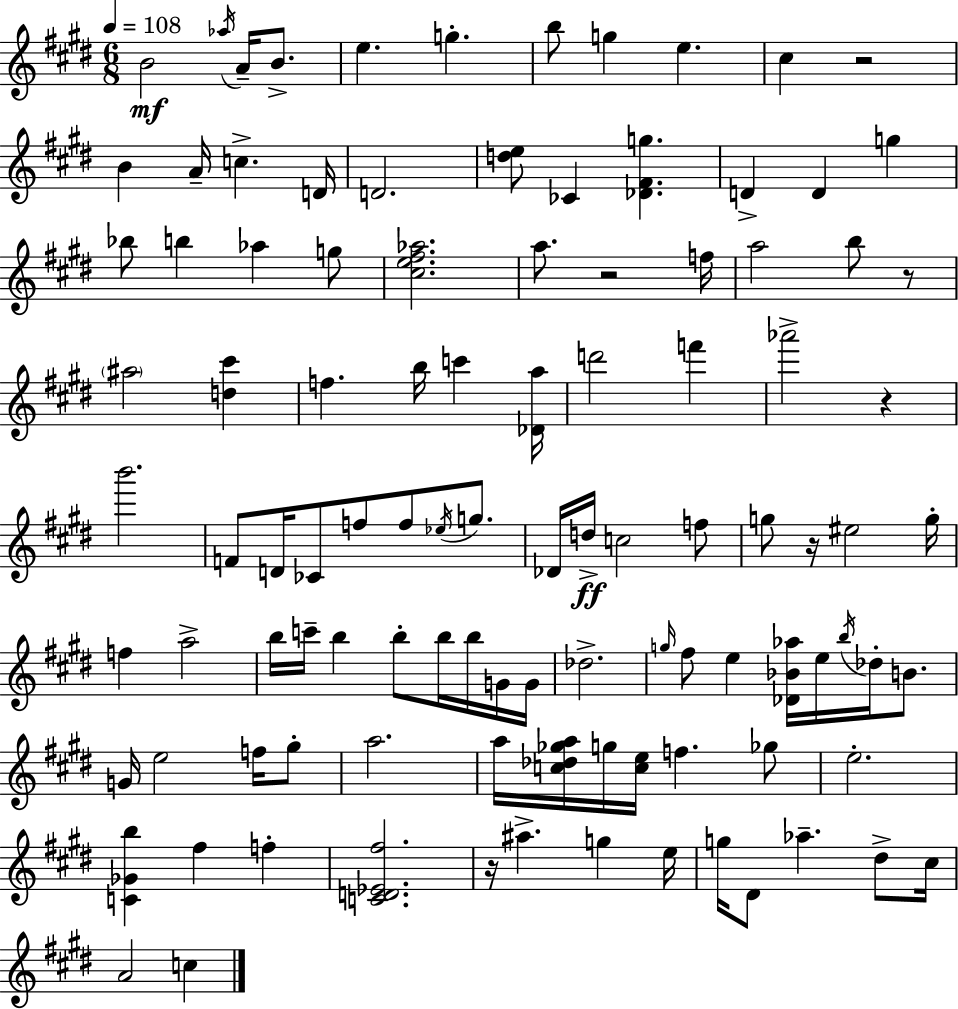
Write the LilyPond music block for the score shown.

{
  \clef treble
  \numericTimeSignature
  \time 6/8
  \key e \major
  \tempo 4 = 108
  b'2\mf \acciaccatura { aes''16 } a'16-- b'8.-> | e''4. g''4.-. | b''8 g''4 e''4. | cis''4 r2 | \break b'4 a'16-- c''4.-> d'16 | d'2. | <d'' e''>8 ces'4 <des' fis' g''>4. | d'4-> d'4 g''4 | \break bes''8 b''4 aes''4 g''8 | <cis'' e'' fis'' aes''>2. | a''8. r2 f''16 | a''2 b''8 r8 | \break \parenthesize ais''2 <d'' cis'''>4 | f''4. b''16 c'''4 <des' a''>16 | d'''2 f'''4 | aes'''2-> r4 | \break b'''2. | f'8 d'16 ces'8 f''8 f''8 \acciaccatura { ees''16 } g''8. | des'16 d''16->\ff c''2 f''8 | g''8 r16 eis''2 g''16-. | \break f''4 a''2-> | b''16 c'''16-- b''4 b''8-. b''16 b''16 g'16 g'16 | des''2.-> | \grace { g''16 } fis''8 e''4 <des' bes' aes''>16 e''16 \acciaccatura { b''16 } des''16-. b'8. | \break g'16 e''2 f''16 gis''8-. | a''2. | a''16 <c'' des'' ges'' a''>16 g''16 <c'' e''>16 f''4. ges''8 | e''2.-. | \break <c' ges' b''>4 fis''4 f''4-. | <c' d' ees' fis''>2. | r16 ais''4.-> g''4 e''16 | g''16 dis'8 aes''4.-- dis''8-> cis''16 | \break a'2 c''4 | \bar "|."
}